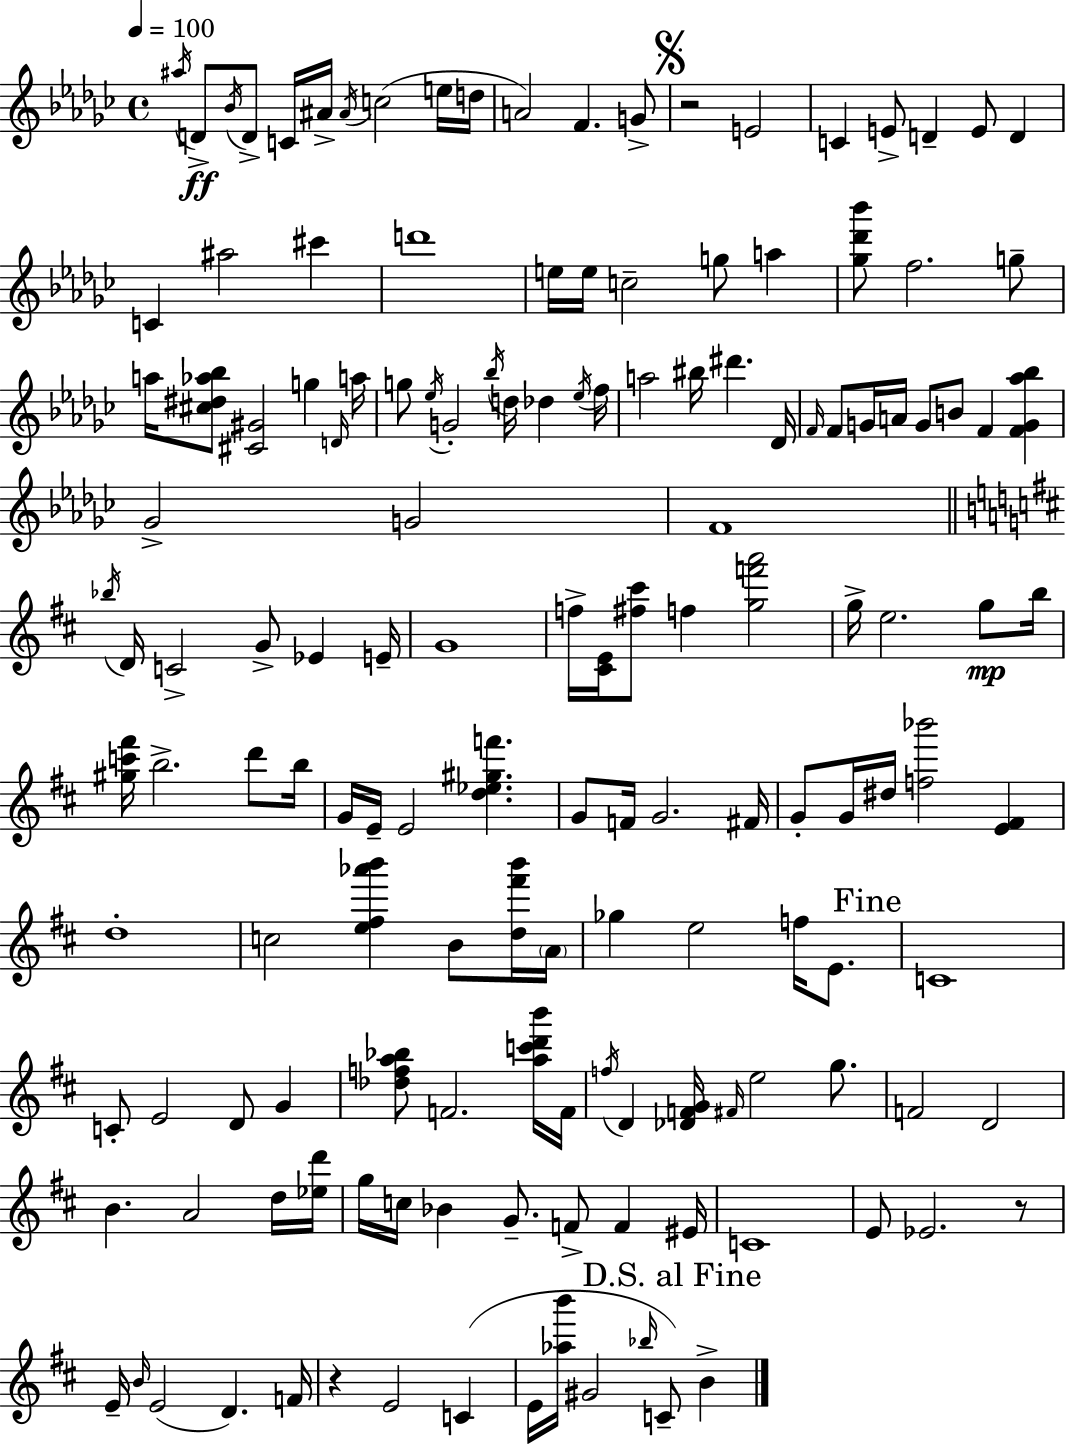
X:1
T:
M:C
L:1/8
Q:1/4=100
K:Ebm
{/^a/2} !ff!!accent!=D {/B/2} !accent!=D =C/2 !accent!^A/2 {/^A/2} (=c4 =e/2 =d/2 | =A4) F3 !accent!=G !segno!| z4 =E4 | =C2 !accent!=E !tenuto!=D2 =E =D2 |
=C2 ^a4 ^c'2 | =d'8 | =e/2 =e/2 !tenuto!=c4 =g =a2 | [gd'b'] f6 !tenuto!=g |
=a/2 [^c^d_ab] [^C^G]4 =g2 {=D/2} =a/2 | =g {/e/2} .=G4 {/b/2} =d/2 _d2 {/e/2} f/2 | =a4 ^b/2 ^d'3 _D/2 | {F/2} F =G/2 =A/2 =G =B F2 [F=G_a_b]2 |
!accent!G4 =G4 | F8 ||
K:Bm
{/_b/2} D/2 !accent!=C4 !accent!G _E2 !tenuto!=E/2 | G8 | !accent!=f/2 [CE]/2 [^fc'] =f2 [g=f'a']4 | !accent!g/2 e6 !mp!g b/2 |
[^g=c'f']/2 !accent!b6 d' b/2 | G/2 !tenuto!E/2 E4 [d_e^g=f']3 | G =F/2 G6 ^F/2 | .G G/2 ^d/2 [=f_b']4 [E^F]2 |
.d8 | =c4 [ef_a'b']2 B [df'b']/2 =A/2 | _g2 e4 =f/2 E3/2 "^Fine"| =C8 |
.=C E4 D G2 | [_d=fa_b] =F6 [a=c'=d'=b']/2 =F/2 | {/=f/2} D2 [_D=FG]/2 {^F/2} e4 g3/2 | =F4 D4 |
B3 A4 d/2 [_ed']/2 | g/2 =c/2 _B2 !tenuto!G3/2 !accent!=F =F2 ^E/2 | =C8 | E _E6 z |
!tenuto!E/2 {B/2} (E4 D3) =F/2 | z2 E4 (=C2 | E/2 [_ab']/2 ^G4 {_b/2} !tenuto!=C) !accent!=B2 "^D.S. al Fine"|]